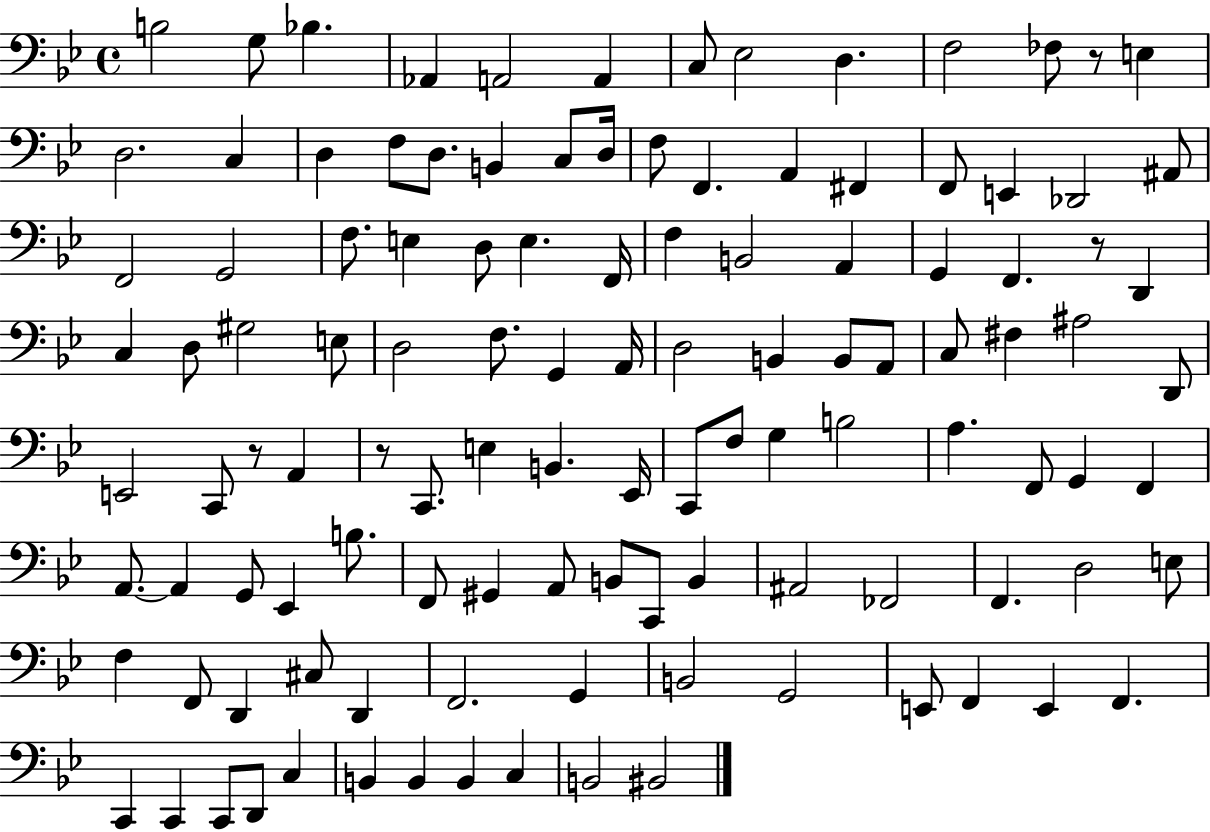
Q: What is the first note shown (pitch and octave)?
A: B3